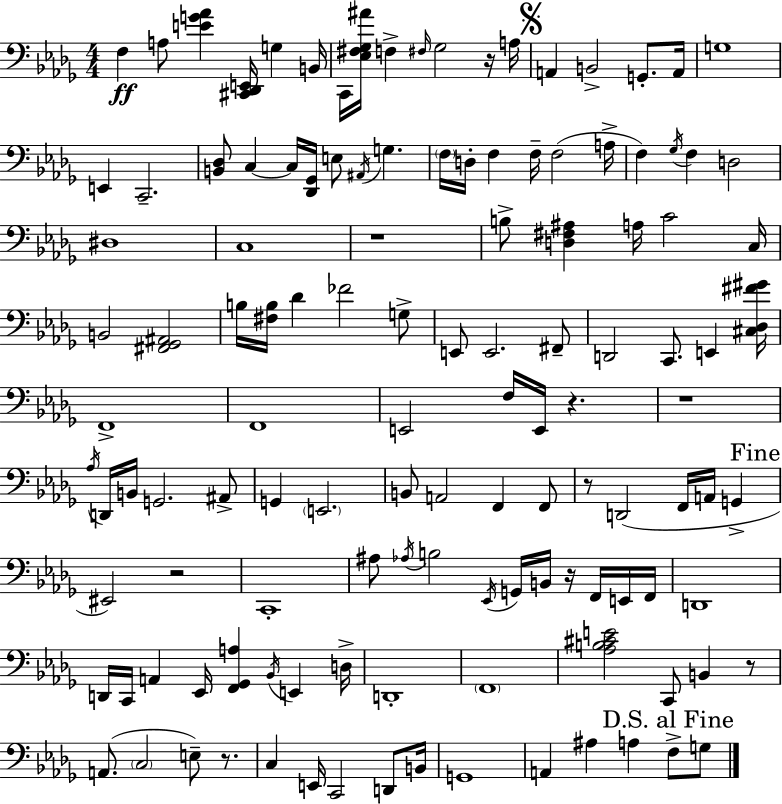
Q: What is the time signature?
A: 4/4